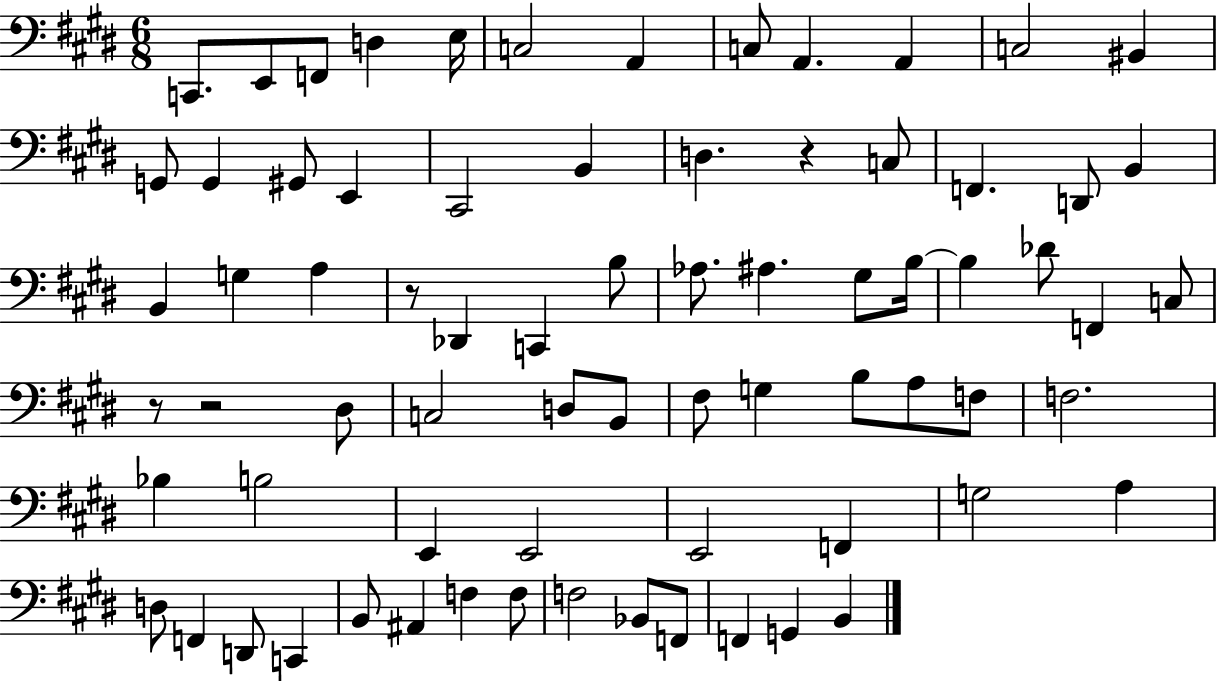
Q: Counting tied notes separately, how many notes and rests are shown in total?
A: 73